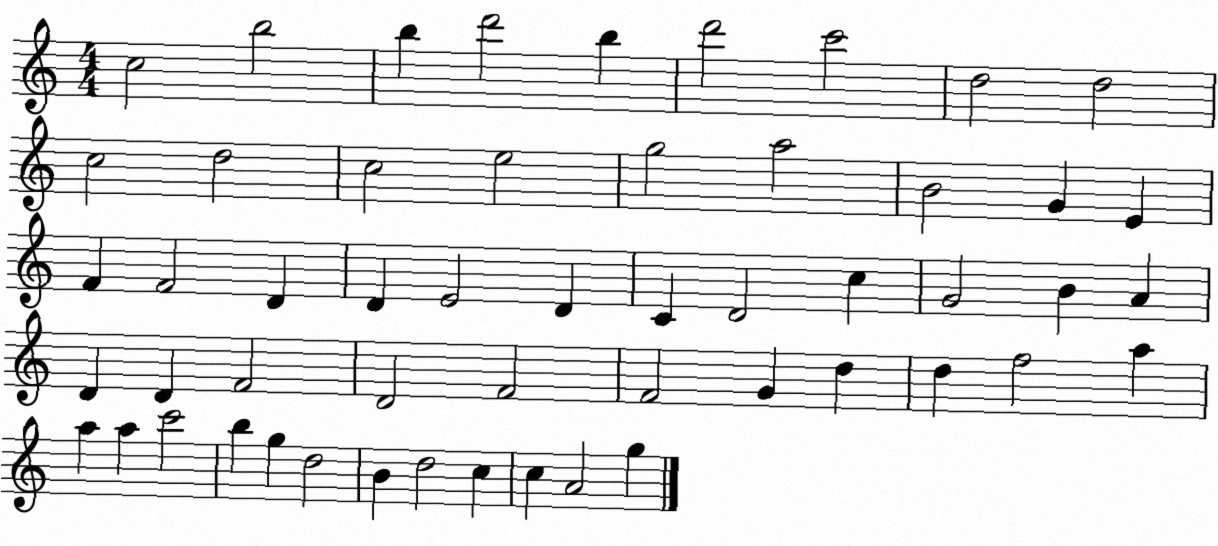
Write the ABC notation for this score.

X:1
T:
M:4/4
L:1/8
K:C
c4 b4 | b2 d'4 b2 | d'4 c'4 | d4 d4 |
c4 d4 | c4 e4 | g4 a4 | B4 G2 E2 |
F2 F4 D2 | D2 E4 D2 | C2 D4 c2 | G4 B2 A2 |
D2 D2 F4 | D4 F4 | F4 G2 d2 | d2 f4 a2 |
a2 a2 c'4 | b2 g2 d4 | B2 d4 c2 | c2 A4 g2 |]